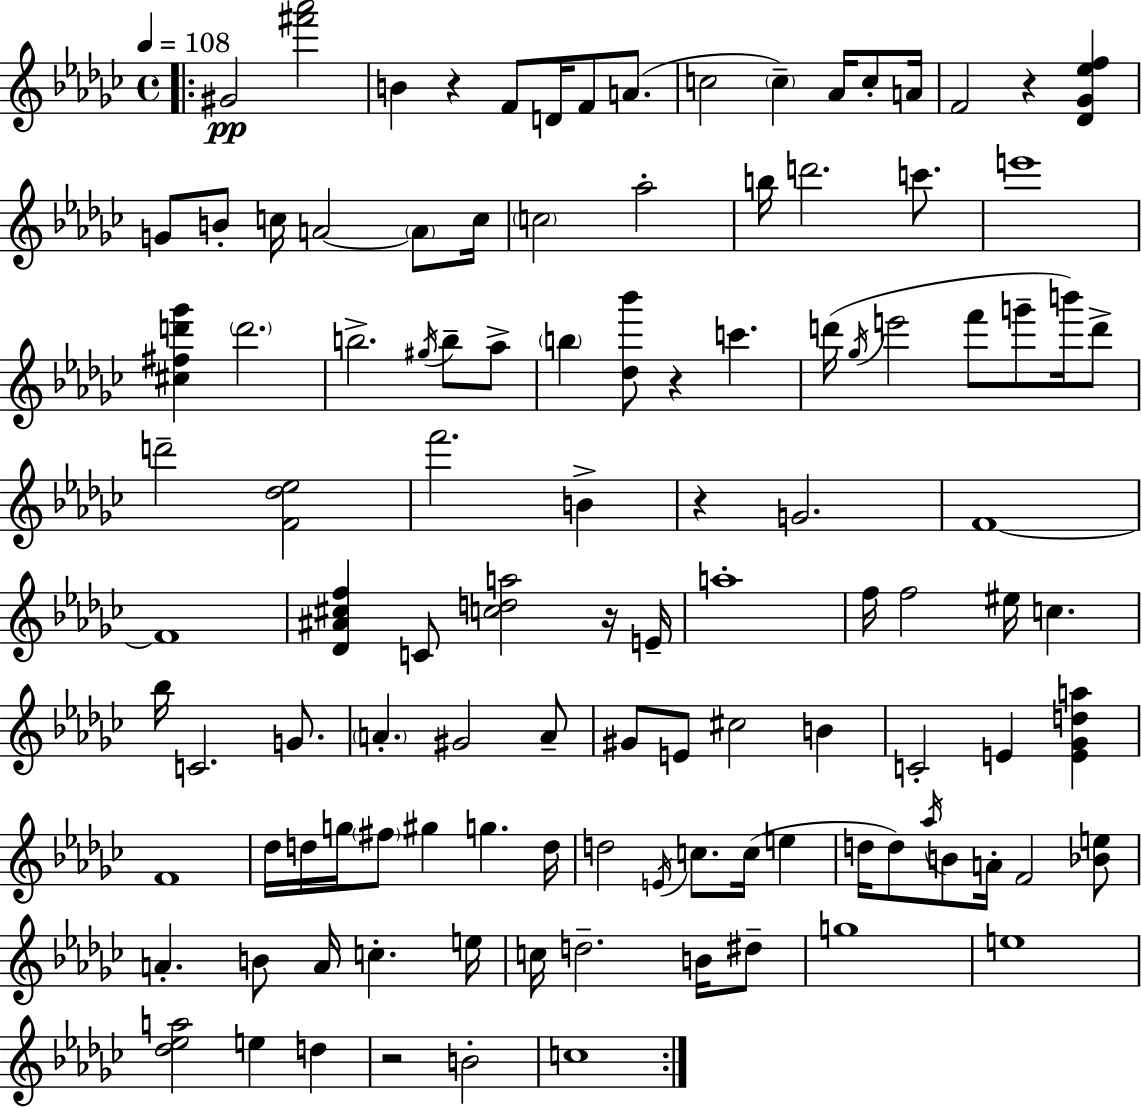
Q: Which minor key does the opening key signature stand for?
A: Eb minor